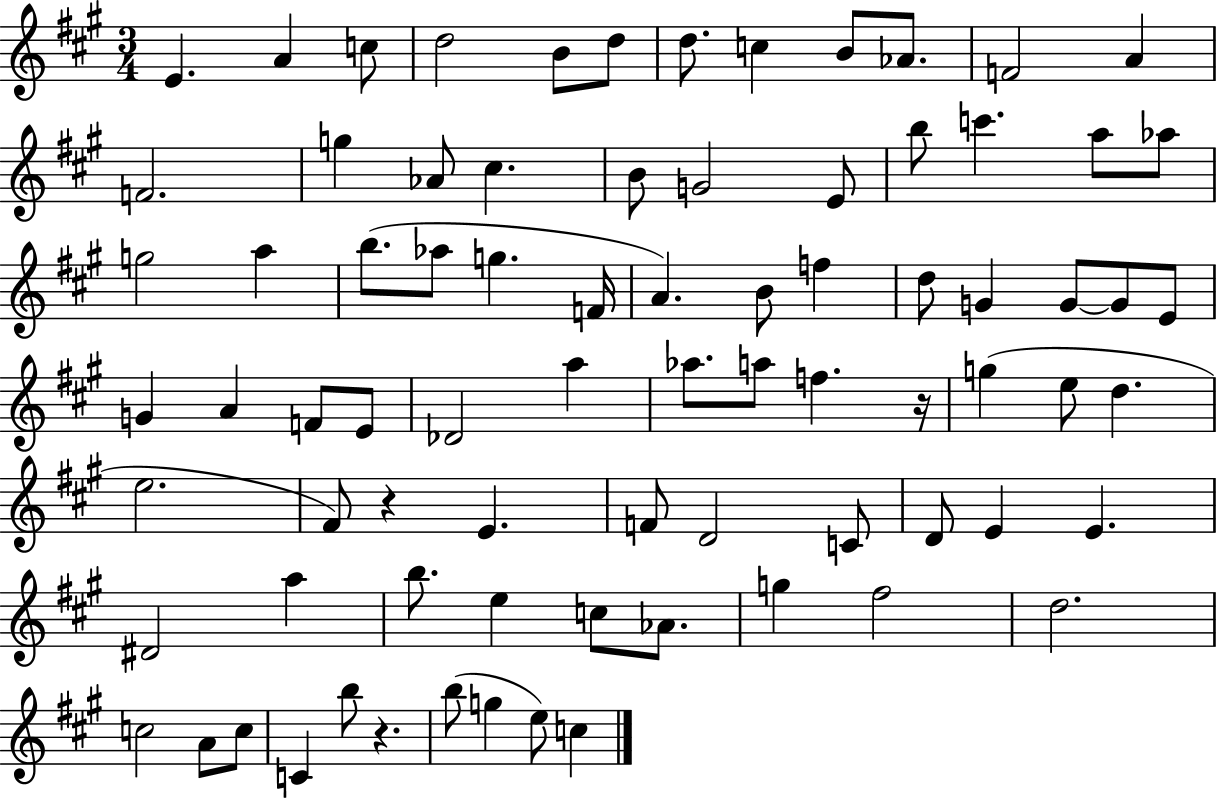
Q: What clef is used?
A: treble